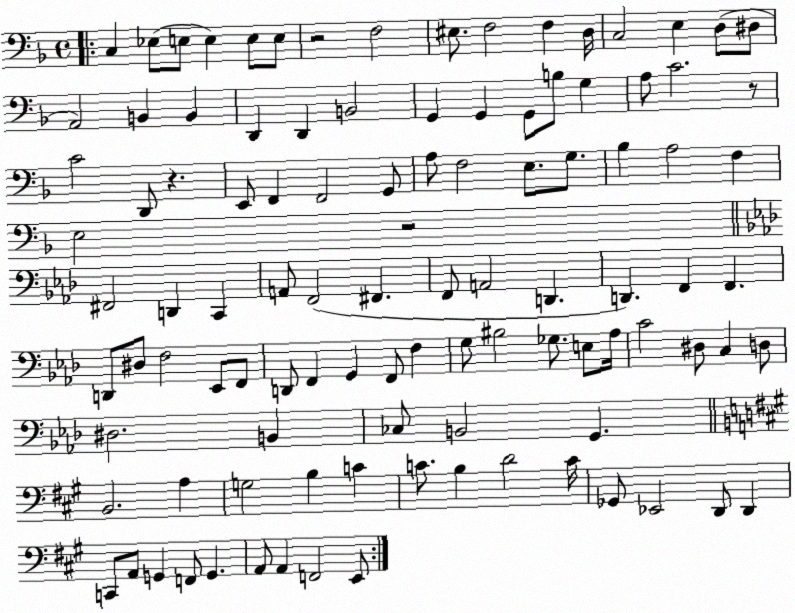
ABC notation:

X:1
T:
M:C
L:1/8
K:F clef=bass
|: C,2 (_E, =E, =E,2) =E, =E, | z4 F,4 | ^E,3/2 F,4 F,2 D,/2 | C,4 E,2 (D, ^D, |
A,,4) =B,,2 =B,,2 | D,,2 D,,2 =B,,4 | G,,2 G,,2 G,, =B, G,2 | A, C6 z |
C4 D,, z3 | E,, F,,2 F,,4 G,, | A, F,4 E,3/2 G,3/2 | B,2 A,4 F,2 |
E,4 z4 ||
K:Ab clef=bass
^F,,4 =D,,2 C,,2 | =A,, (F,,4 ^F,,3 | F,, =A,,4 =D,,3 | =D,,3) F,,2 F,,3 |
=D,, ^D, F,4 E,, F,, | =D,, F,,2 G,,2 F,, F,2 | G, ^B,4 _G,3/2 =E, A,/2 | C4 ^D, C,2 =D, |
^D,6 =B,,2 | _C, =B,,4 G,,3 ||
K:A clef=bass
B,,6 A,2 | =G,4 B,2 =C2 | =C3/2 B,2 D4 =C/2 | _G,, _E,,4 D,, D,,2 |
=C,, A,, =G,,2 =F,, =G,,3 | A,, A,,2 =F,,4 E,, :|